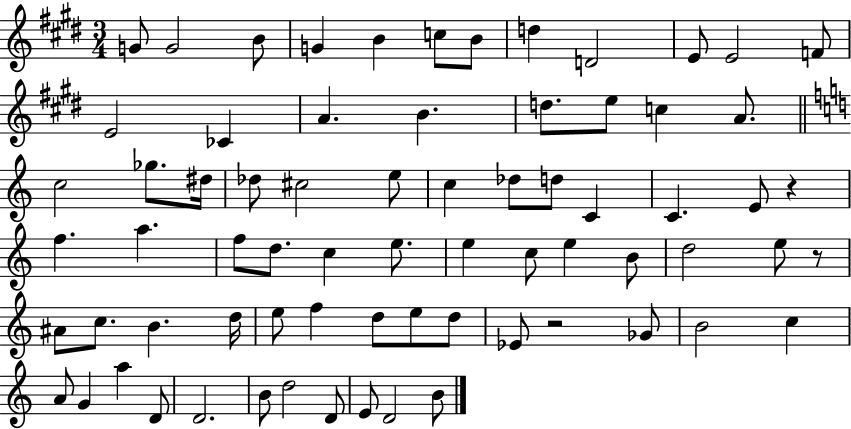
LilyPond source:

{
  \clef treble
  \numericTimeSignature
  \time 3/4
  \key e \major
  g'8 g'2 b'8 | g'4 b'4 c''8 b'8 | d''4 d'2 | e'8 e'2 f'8 | \break e'2 ces'4 | a'4. b'4. | d''8. e''8 c''4 a'8. | \bar "||" \break \key c \major c''2 ges''8. dis''16 | des''8 cis''2 e''8 | c''4 des''8 d''8 c'4 | c'4. e'8 r4 | \break f''4. a''4. | f''8 d''8. c''4 e''8. | e''4 c''8 e''4 b'8 | d''2 e''8 r8 | \break ais'8 c''8. b'4. d''16 | e''8 f''4 d''8 e''8 d''8 | ees'8 r2 ges'8 | b'2 c''4 | \break a'8 g'4 a''4 d'8 | d'2. | b'8 d''2 d'8 | e'8 d'2 b'8 | \break \bar "|."
}